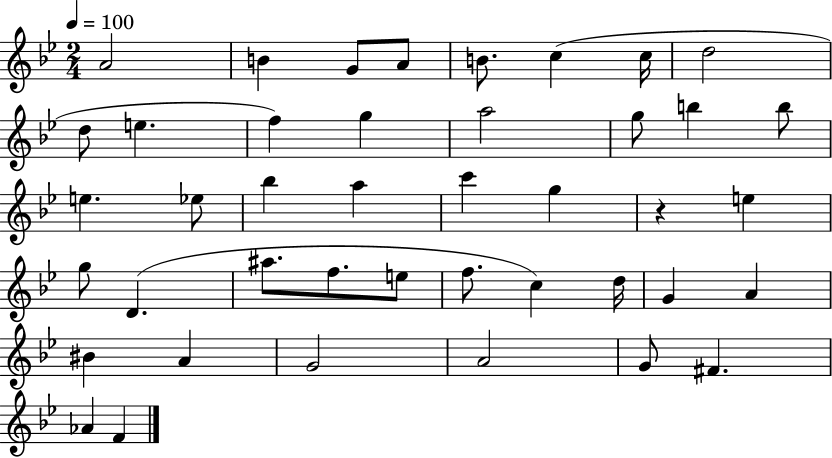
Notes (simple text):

A4/h B4/q G4/e A4/e B4/e. C5/q C5/s D5/h D5/e E5/q. F5/q G5/q A5/h G5/e B5/q B5/e E5/q. Eb5/e Bb5/q A5/q C6/q G5/q R/q E5/q G5/e D4/q. A#5/e. F5/e. E5/e F5/e. C5/q D5/s G4/q A4/q B#4/q A4/q G4/h A4/h G4/e F#4/q. Ab4/q F4/q